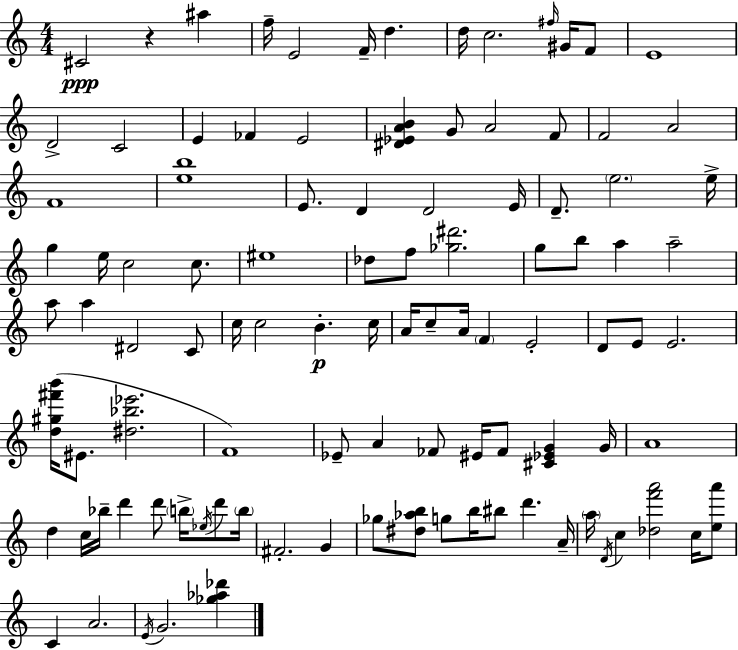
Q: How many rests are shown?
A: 1